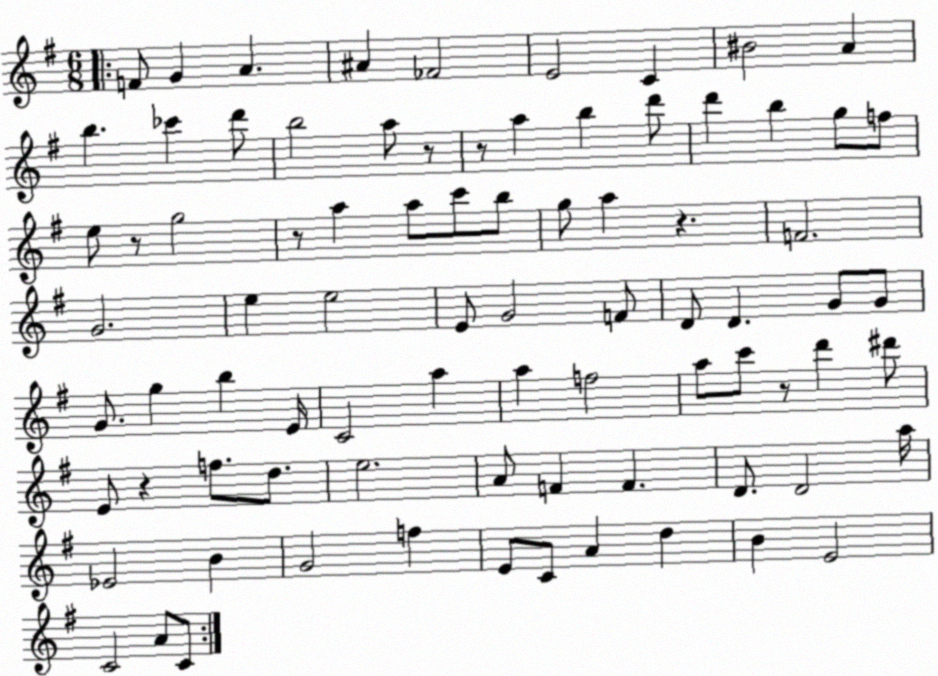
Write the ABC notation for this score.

X:1
T:
M:6/8
L:1/8
K:G
|: =F G2 A3 | ^A2 _F4 | E4 C2 | ^B4 A2 |
b3 _c'2 d' | b4 a z | z a2 b2 d' | d'2 b2 g =f |
e z g4 | z a2 a c' b | g a2 z3 | =F6 |
G6 | e2 e4 | E G4 =F | D D3 G G |
G3/2 g2 b2 E/2 | C4 a2 | a2 =f4 | a c' z d'2 ^d' |
E z2 =f3/2 d3/2 | e6 | A =F2 =F3 | D3/2 D4 a/2 |
_E4 B2 | G4 =f2 | E C A2 d2 | B2 E4 |
C4 A C :|